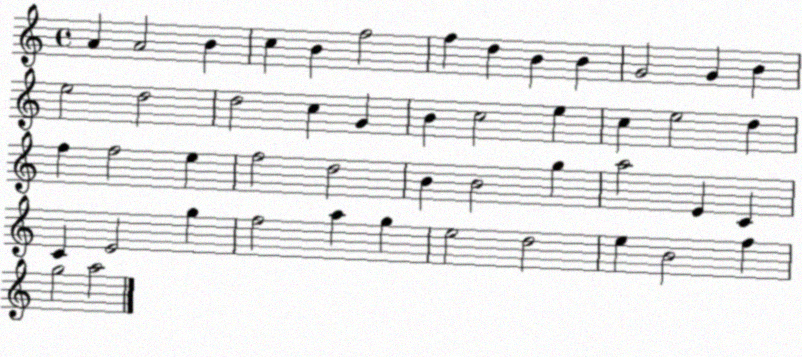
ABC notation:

X:1
T:
M:C
L:1/8
K:C
A2 A4 B2 | c2 B2 f4 | f2 d2 B2 B2 | G4 G2 B2 |
e4 d4 | d4 c2 G2 | B2 c4 e2 | c2 e4 d2 |
f2 f4 e2 | f4 d4 | B2 B4 g2 | a4 E2 C2 |
C2 E4 g2 | f4 a2 g2 | e4 d4 | e2 B4 f2 |
g4 a4 |]